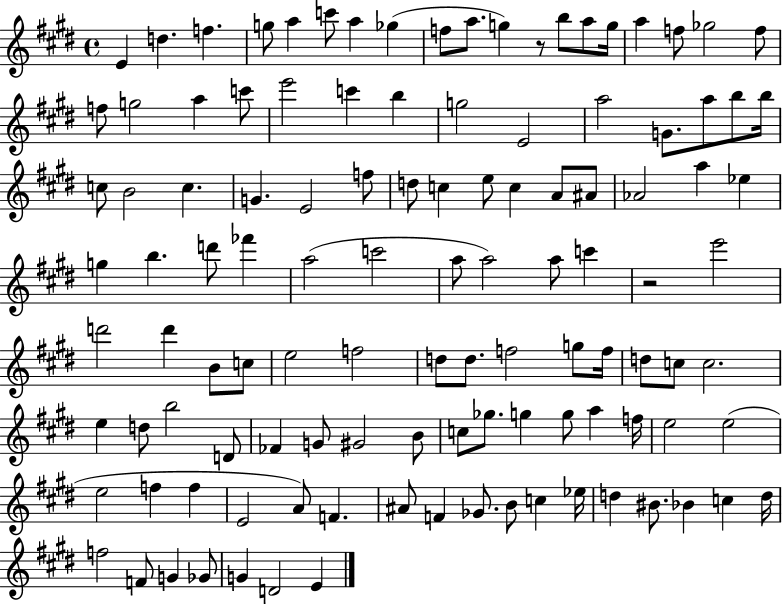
X:1
T:
M:C
L:1/8
K:E
E2 =d3 =f3 | =g a2 =c' a2 (_g2 | =f a3/2 =g2) z b a =g/2 | a2 =f _g4 =f |
=f =g4 a2 =c' | e'4 =c'2 b2 | =g4 E4 | a4 =G3/2 a b b/2 |
=c B4 =c3 | =G3 E4 =f | =d =c2 e =c2 A ^A | _A4 =a2 _e2 |
=g2 b3 =d' _f'2 | (a4 =c'4 | a a4) a =c'2 | z4 e'4 |
=d'4 =d'2 B =c | e4 =f4 | =d =d3/2 =f4 =g =f/2 | =d =c =c6 |
e2 =d b4 =D | _F2 =G ^G4 B | =c _g3/2 =g2 =g a2 =f/2 | e4 (e4 |
e4 =f2 =f2 | E4 A) =F3 | ^A =F2 _G3/2 B =c2 _e/2 | =d2 ^B3/2 _B2 =c2 =d/2 |
=f4 =F =G2 _G | =G2 =D4 E2 |]